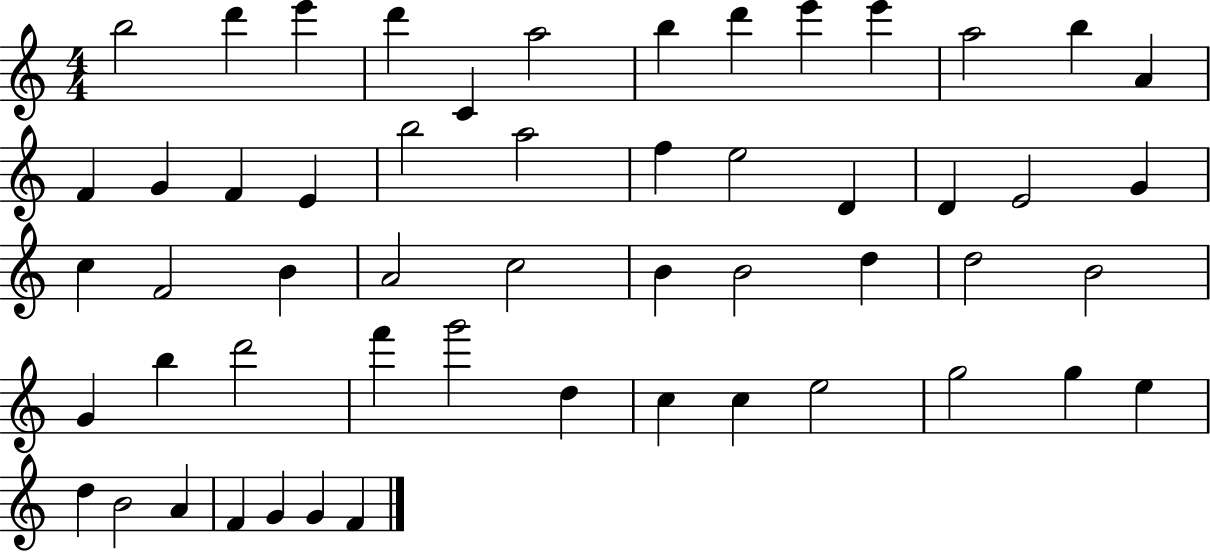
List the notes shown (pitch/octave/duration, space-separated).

B5/h D6/q E6/q D6/q C4/q A5/h B5/q D6/q E6/q E6/q A5/h B5/q A4/q F4/q G4/q F4/q E4/q B5/h A5/h F5/q E5/h D4/q D4/q E4/h G4/q C5/q F4/h B4/q A4/h C5/h B4/q B4/h D5/q D5/h B4/h G4/q B5/q D6/h F6/q G6/h D5/q C5/q C5/q E5/h G5/h G5/q E5/q D5/q B4/h A4/q F4/q G4/q G4/q F4/q